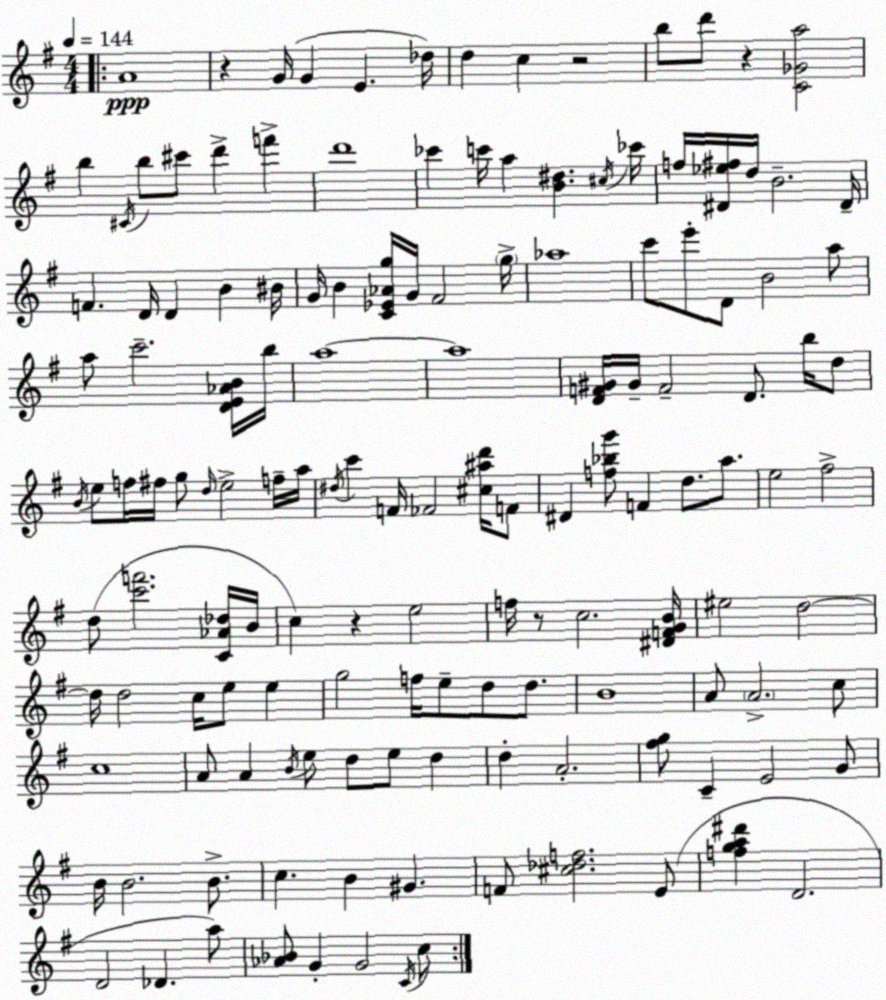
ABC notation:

X:1
T:
M:4/4
L:1/8
Q:1/4=144
K:G
|: !ppp!A8 | z2 (G/2 G2 E3 _d/2) | d2 c2 z4 | b d' z2 [C_Ga]4 |
b2 {/^C/2} b ^c' !accent!d'2 !accent!=f'2 | d'8 | _c'2 =c'/2 a2 [B^d]3 {/^c/2} _c'/2 | =f/2 [^D_e^f]/2 =d/2 !tenuto!B6 !tenuto!^D/2 |
=F3 D/2 D2 B2 ^B/2 | G/2 B2 [C_E_Ag]/2 G/2 F4 !accent!g/2 | _a8 | c' .e' D B4 a |
a !tenuto!c'6 [DE_AB]/2 b/2 | a8- | a8 | [D=F^G]/2 !tenuto!^G/2 !tenuto!=F4 D3/2 b/2 d |
{/B/2} e =f/2 ^f/2 g {d/2} !accent!e4 !tenuto!=f/2 a/2 | {/^d/2} c'2 =F/2 _F4 [^c^a=d']/2 =F | ^D2 [=f_bg'] =F2 =d3/2 a3/2 | e4 !accent!f4 |
(d [c'=f']6 [C_A_d]/2 B/2 | c2) z2 e4 | =f/2 z c6 [^D=FGB]/2 | ^e4 d4- |
d/2 d4 c/2 e e2 | g4 =f/2 !tenuto!e d d3/2 | B8 | A !accent!A6 c |
c8 | A A2 {/B/2} e d e d2 | .d2 .A6 | [fg] !tenuto!C2 E4 G |
B/2 B6 !accent!B3/2 | c3 B2 ^G3 | =F [^c_d=f]6 (E | [=fga^d']2 =D6 |
D4 _D3 a) | [_A_B] .G2 G4 {/C/2} c :|